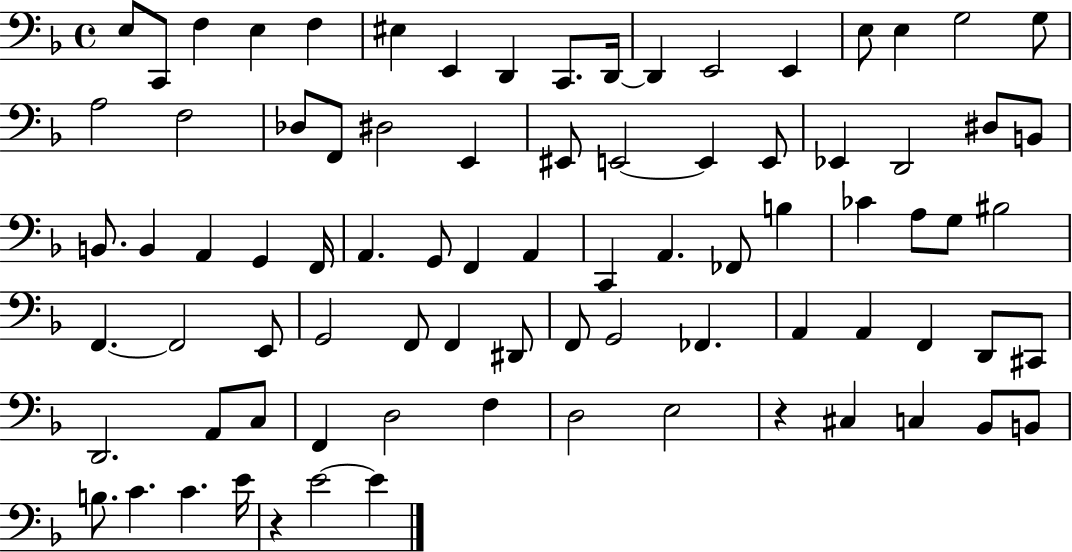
{
  \clef bass
  \time 4/4
  \defaultTimeSignature
  \key f \major
  e8 c,8 f4 e4 f4 | eis4 e,4 d,4 c,8. d,16~ | d,4 e,2 e,4 | e8 e4 g2 g8 | \break a2 f2 | des8 f,8 dis2 e,4 | eis,8 e,2~ e,4 e,8 | ees,4 d,2 dis8 b,8 | \break b,8. b,4 a,4 g,4 f,16 | a,4. g,8 f,4 a,4 | c,4 a,4. fes,8 b4 | ces'4 a8 g8 bis2 | \break f,4.~ f,2 e,8 | g,2 f,8 f,4 dis,8 | f,8 g,2 fes,4. | a,4 a,4 f,4 d,8 cis,8 | \break d,2. a,8 c8 | f,4 d2 f4 | d2 e2 | r4 cis4 c4 bes,8 b,8 | \break b8. c'4. c'4. e'16 | r4 e'2~ e'4 | \bar "|."
}